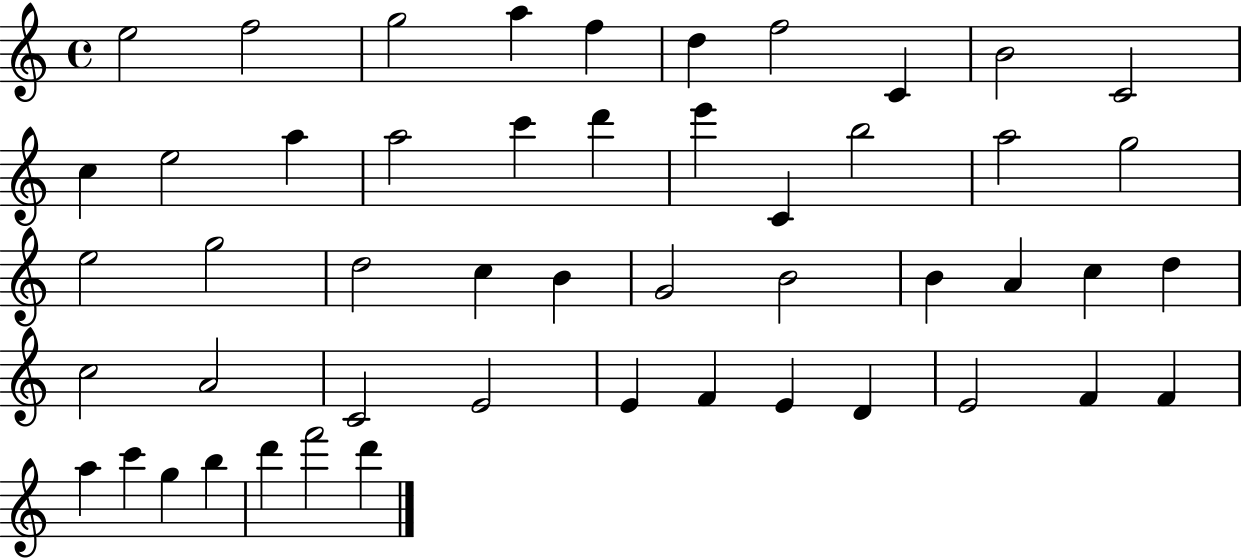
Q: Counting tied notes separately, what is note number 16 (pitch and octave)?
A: D6